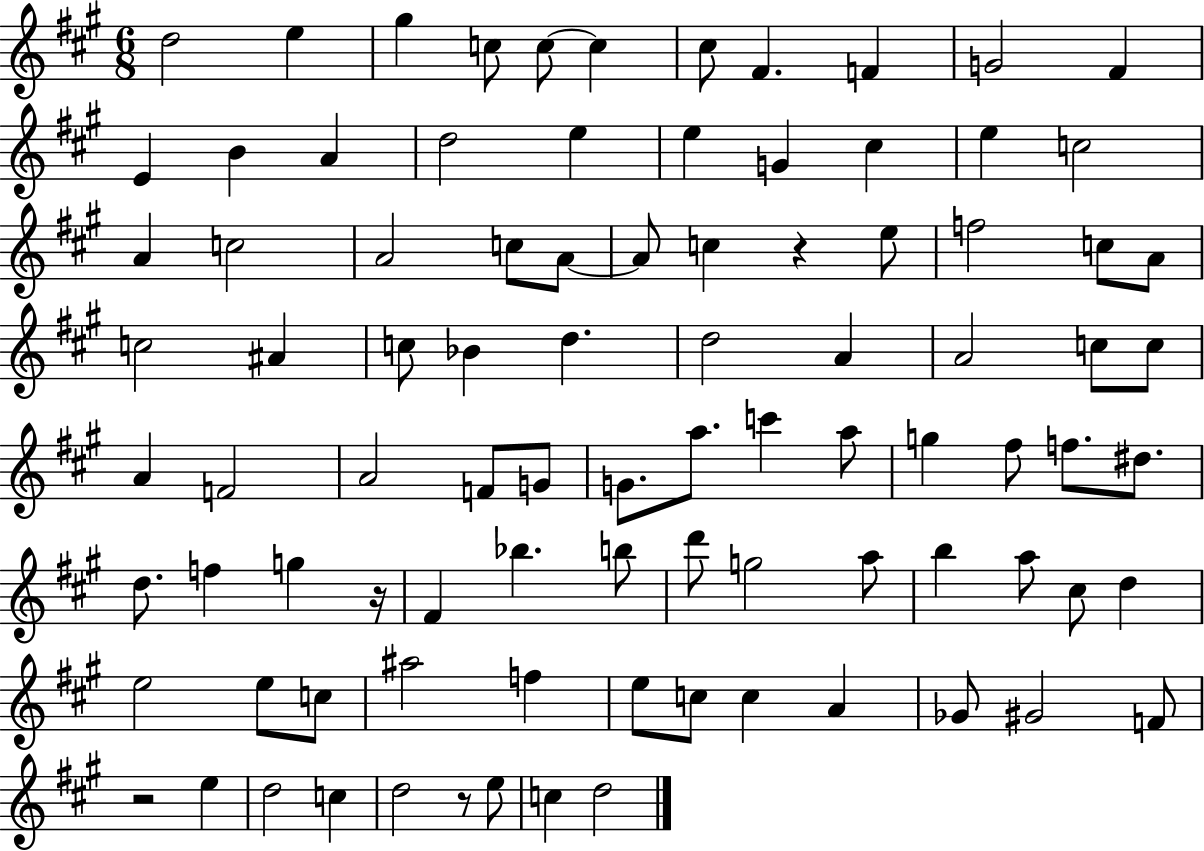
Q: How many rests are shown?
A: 4